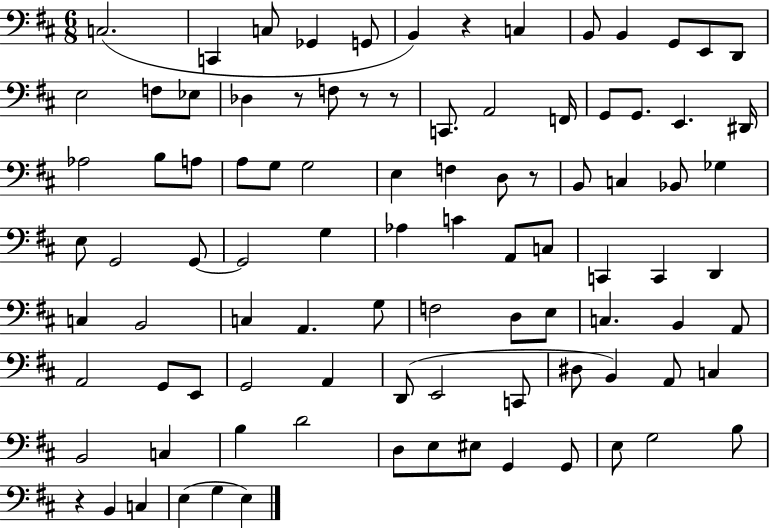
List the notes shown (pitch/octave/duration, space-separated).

C3/h. C2/q C3/e Gb2/q G2/e B2/q R/q C3/q B2/e B2/q G2/e E2/e D2/e E3/h F3/e Eb3/e Db3/q R/e F3/e R/e R/e C2/e. A2/h F2/s G2/e G2/e. E2/q. D#2/s Ab3/h B3/e A3/e A3/e G3/e G3/h E3/q F3/q D3/e R/e B2/e C3/q Bb2/e Gb3/q E3/e G2/h G2/e G2/h G3/q Ab3/q C4/q A2/e C3/e C2/q C2/q D2/q C3/q B2/h C3/q A2/q. G3/e F3/h D3/e E3/e C3/q. B2/q A2/e A2/h G2/e E2/e G2/h A2/q D2/e E2/h C2/e D#3/e B2/q A2/e C3/q B2/h C3/q B3/q D4/h D3/e E3/e E#3/e G2/q G2/e E3/e G3/h B3/e R/q B2/q C3/q E3/q G3/q E3/q